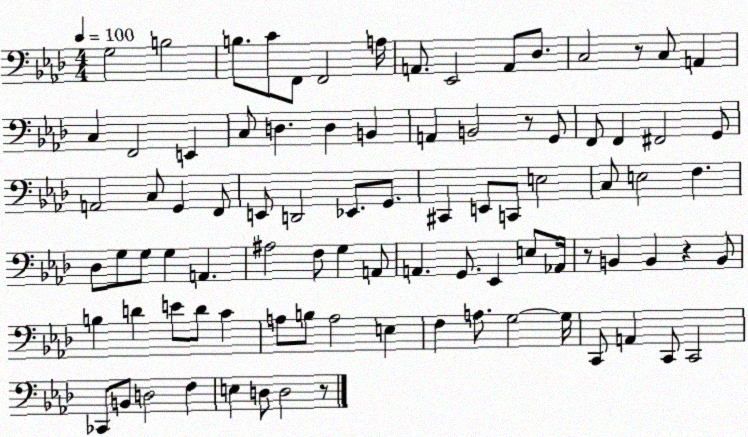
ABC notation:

X:1
T:
M:4/4
L:1/8
Q:1/4=100
K:Ab clef=bass
G,4 =B,4 | =B,3/2 C F,, F,,4 =A,/2 | =A,,3/2 E,,4 =A,, D,3/2 | C,4 z C, =A,,2 |
C,2 F,,4 =E,,2 | C, =D,3 =D,2 =B,,2 | =A,,2 =B,,4 z G,, | F,, F,,2 ^F,,4 G,, |
=A,,4 C, G,,2 F,, | =E,, =D,,4 _E,,3/2 G,,3/2 | ^C,,2 =E,, =C,, =E,4 | C, =E,4 F,3 |
D, G, G, G,2 =A,,3 | ^A,4 F, G,2 =A,, | =A,,3 G,,3/2 E,,2 =E, _A,,/2 | z =B,,2 =B,,2 z2 =B,, |
=B,2 =D2 =E =D C2 | =A, =B, =A,4 =E,2 | F,2 =A,3/2 G,4- G,/2 | C,, =A,,2 C,, C,,4 |
_C,, =B,, =D,4 F,2 | =E,2 =D, =D,4 z |]